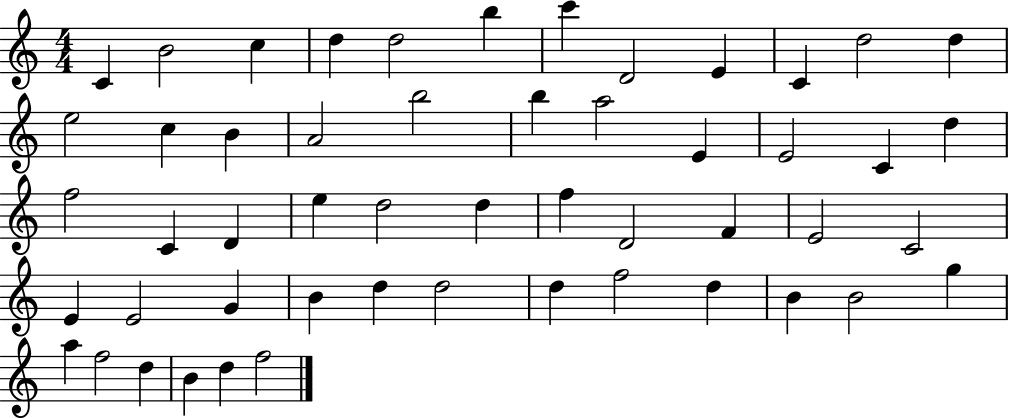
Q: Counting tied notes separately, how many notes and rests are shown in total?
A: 52